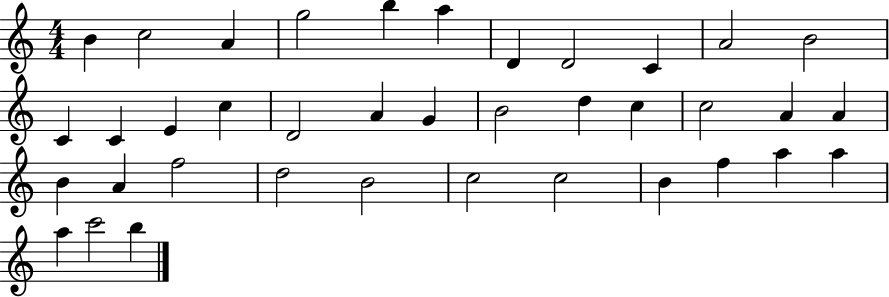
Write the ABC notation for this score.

X:1
T:
M:4/4
L:1/8
K:C
B2 c4 A2 | g4 b2 a2 | D2 D4 C2 | A4 B4 |
C2 C2 E2 c2 | D4 A2 G2 | B4 d2 c2 | c4 A2 A2 |
B2 A2 f4 | d4 B4 | c4 c4 | B2 f2 a2 a2 |
a2 c'4 b2 |]